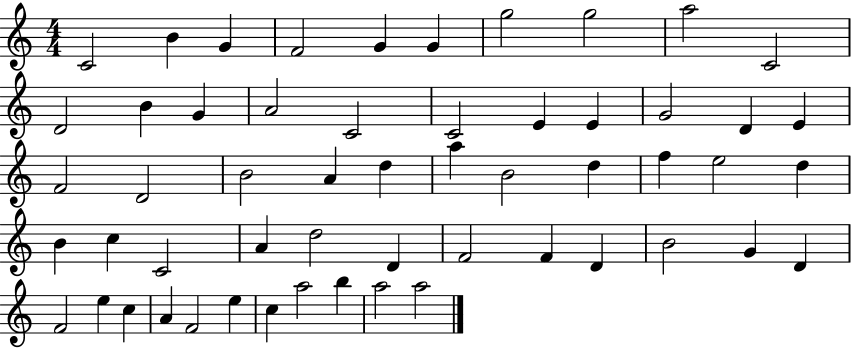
X:1
T:
M:4/4
L:1/8
K:C
C4 B2 G2 | F4 G2 G2 | g4 g4 | a4 C4 |
D4 B2 G2 | A4 C4 | C4 E2 E2 | G4 D2 E2 |
F4 D4 | B4 A2 d2 | a2 B4 d2 | f2 e4 d2 |
B2 c2 C4 | A2 d4 D2 | F4 F2 D2 | B4 G2 D2 |
F4 e2 c2 | A2 F4 e2 | c2 a4 b2 | a4 a4 |]